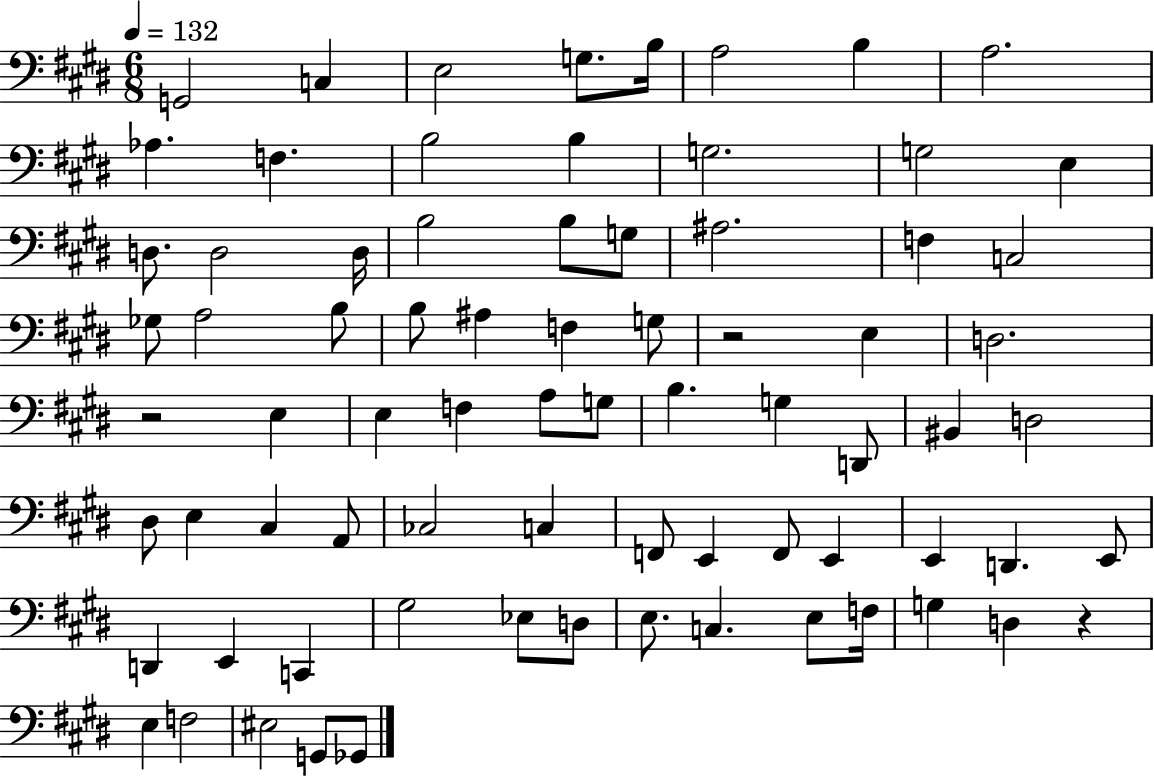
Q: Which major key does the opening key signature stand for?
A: E major